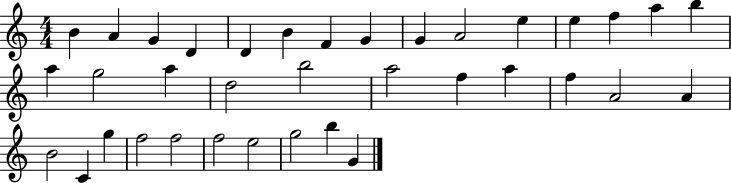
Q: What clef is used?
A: treble